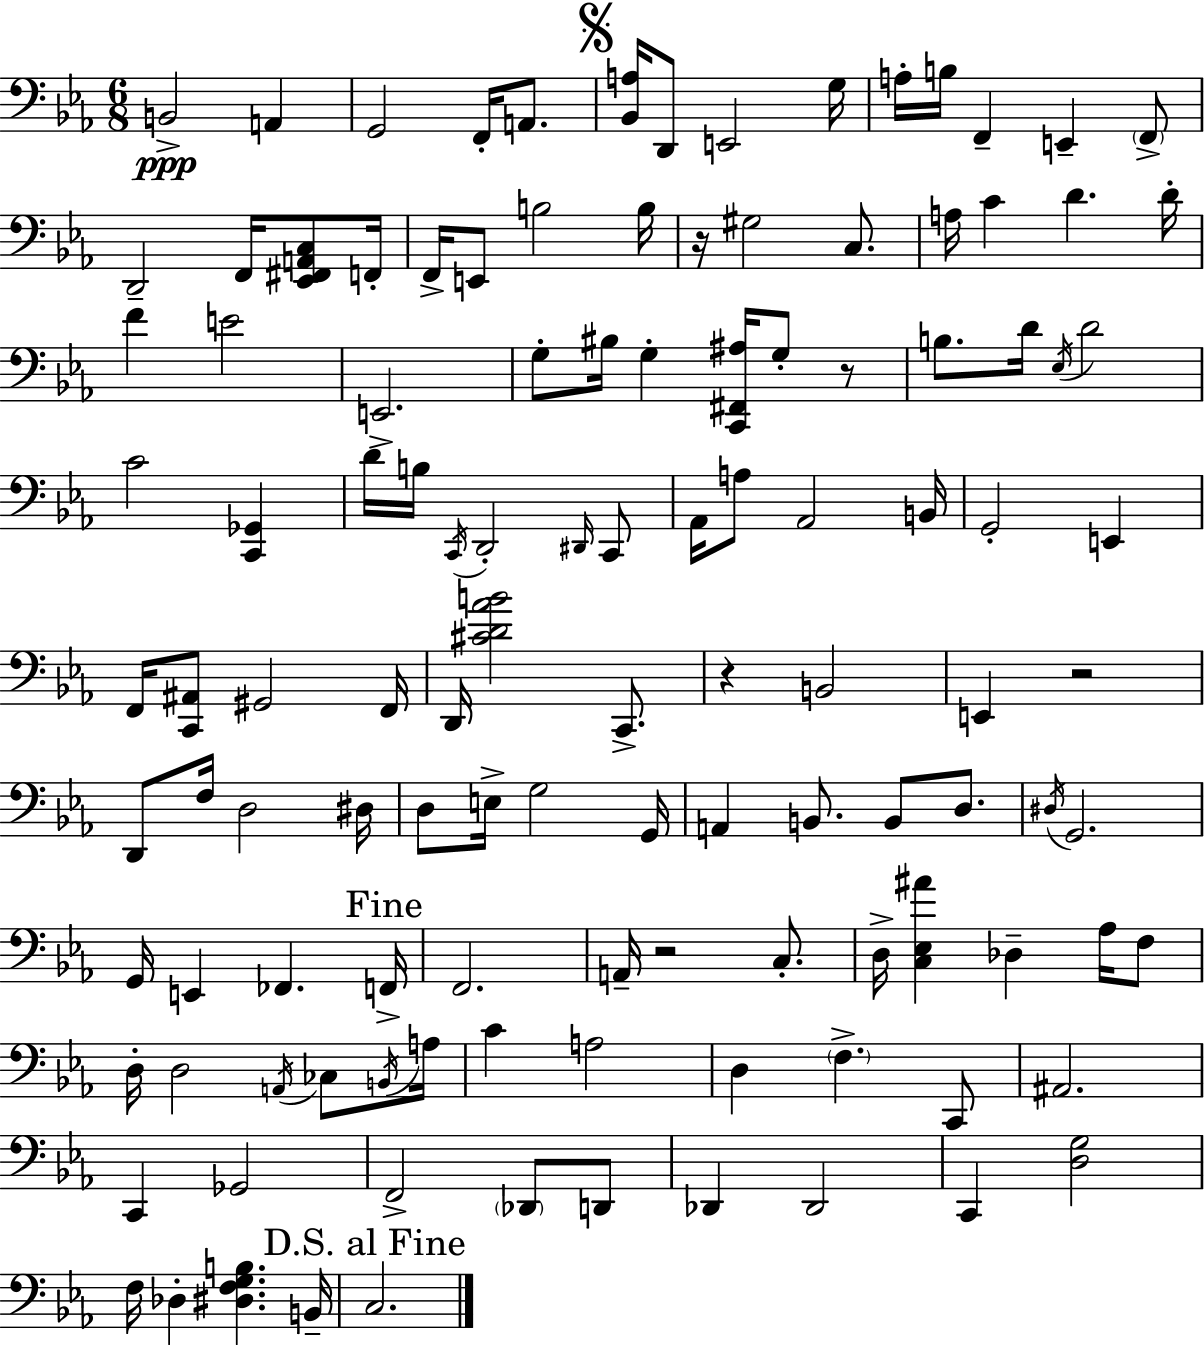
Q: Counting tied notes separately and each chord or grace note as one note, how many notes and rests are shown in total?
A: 120